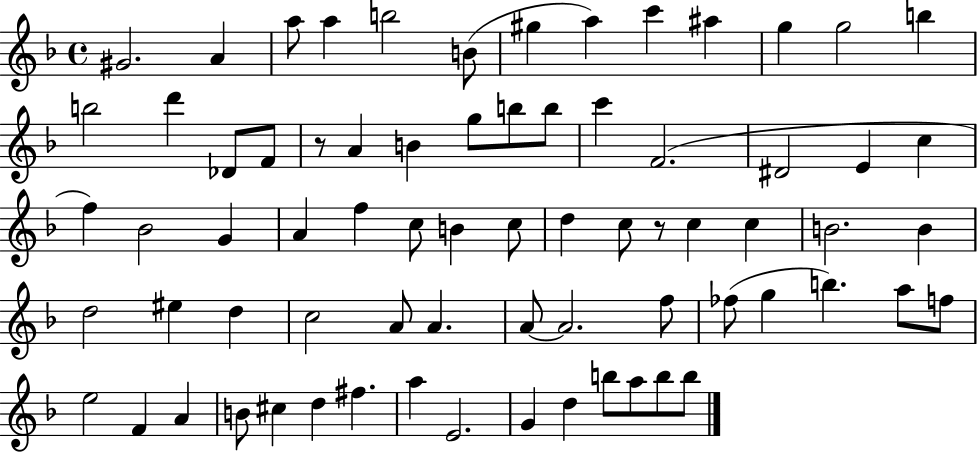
X:1
T:
M:C
L:1/8
K:F
^G6 A2 | a a2 =b4 (=B | ^g2 a2) c'2 ^a2 | g2 g4 =b2 |
=b4 d'2 _D F | z A2 =B2 g =b =b | c'2 (F6 | ^D4 E2 c2 |
f2) B4 G2 | A2 f2 c =B2 c | d2 c z c2 c2 | =B6 =B2 |
d4 ^e2 d2 | c4 A A3 | A- A6 f | (_f g2 =b3) a =f |
e4 F2 A2 | =B ^c2 d2 ^f3 | a2 E6 | G2 d2 =b a =b =b |]